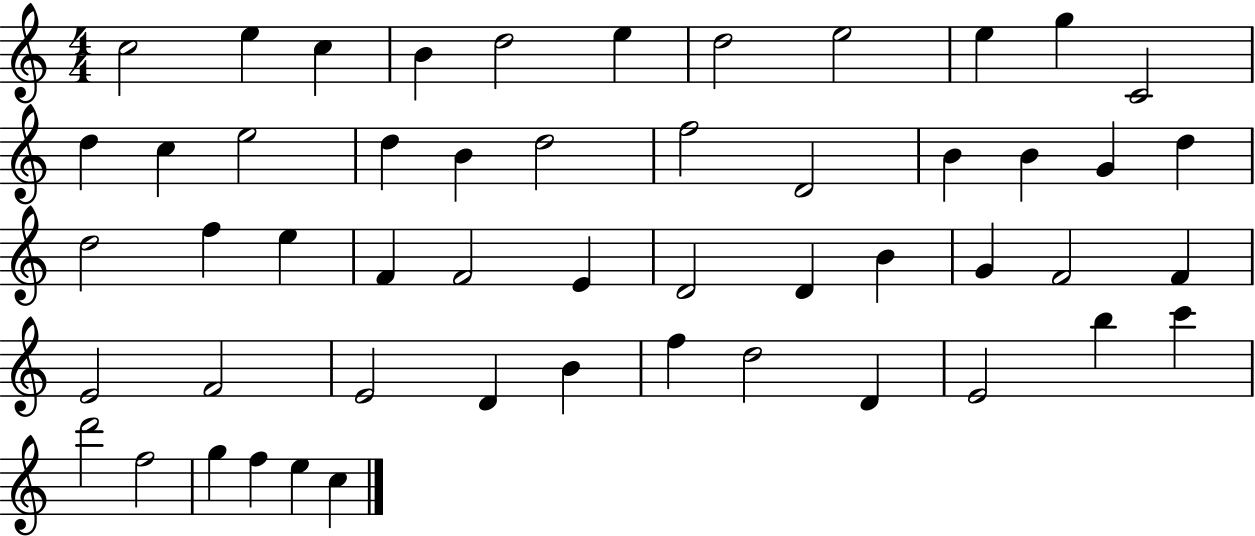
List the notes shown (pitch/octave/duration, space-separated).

C5/h E5/q C5/q B4/q D5/h E5/q D5/h E5/h E5/q G5/q C4/h D5/q C5/q E5/h D5/q B4/q D5/h F5/h D4/h B4/q B4/q G4/q D5/q D5/h F5/q E5/q F4/q F4/h E4/q D4/h D4/q B4/q G4/q F4/h F4/q E4/h F4/h E4/h D4/q B4/q F5/q D5/h D4/q E4/h B5/q C6/q D6/h F5/h G5/q F5/q E5/q C5/q